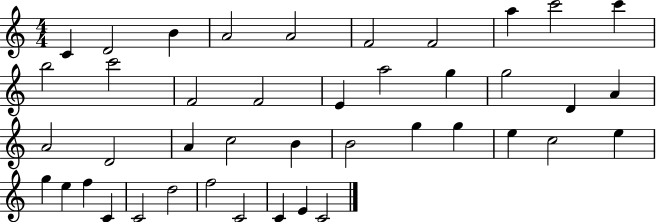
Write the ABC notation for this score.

X:1
T:
M:4/4
L:1/8
K:C
C2 D4 B2 | A4 A4 | F4 F4 | a2 c'4 c'2 |
b4 c'4 | F4 F4 | E2 a4 g2 | g4 D2 A2 |
A4 D4 | A2 c4 B2 | B4 g2 g2 | e2 c4 e2 |
g2 e2 f2 C2 | C4 d4 | f4 C4 | C2 E2 C4 |]